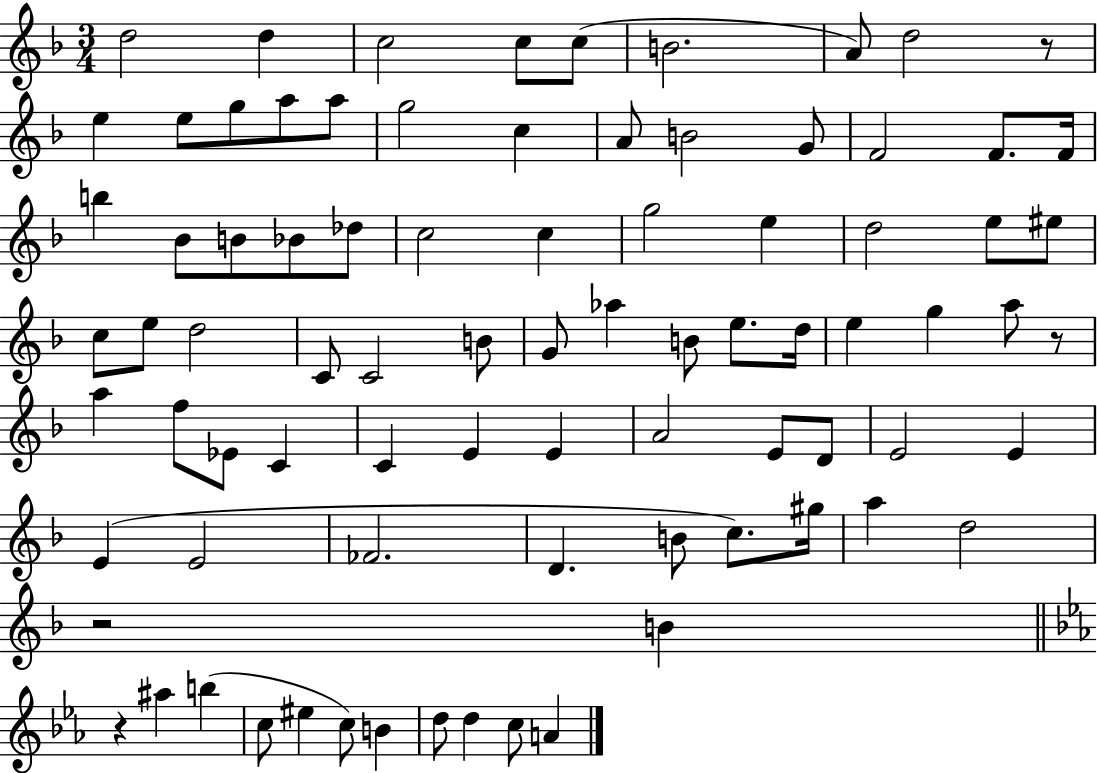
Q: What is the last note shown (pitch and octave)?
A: A4